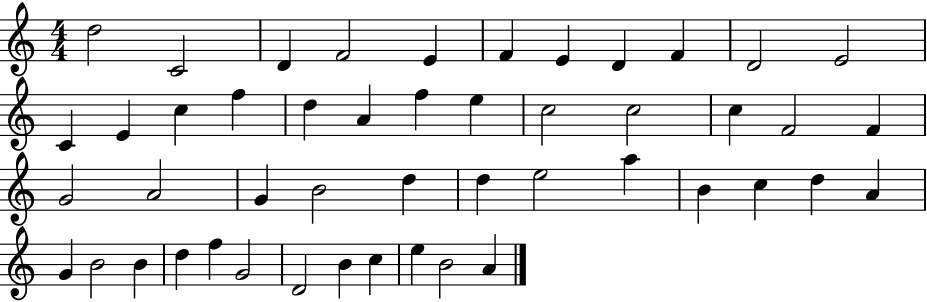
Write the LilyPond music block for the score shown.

{
  \clef treble
  \numericTimeSignature
  \time 4/4
  \key c \major
  d''2 c'2 | d'4 f'2 e'4 | f'4 e'4 d'4 f'4 | d'2 e'2 | \break c'4 e'4 c''4 f''4 | d''4 a'4 f''4 e''4 | c''2 c''2 | c''4 f'2 f'4 | \break g'2 a'2 | g'4 b'2 d''4 | d''4 e''2 a''4 | b'4 c''4 d''4 a'4 | \break g'4 b'2 b'4 | d''4 f''4 g'2 | d'2 b'4 c''4 | e''4 b'2 a'4 | \break \bar "|."
}